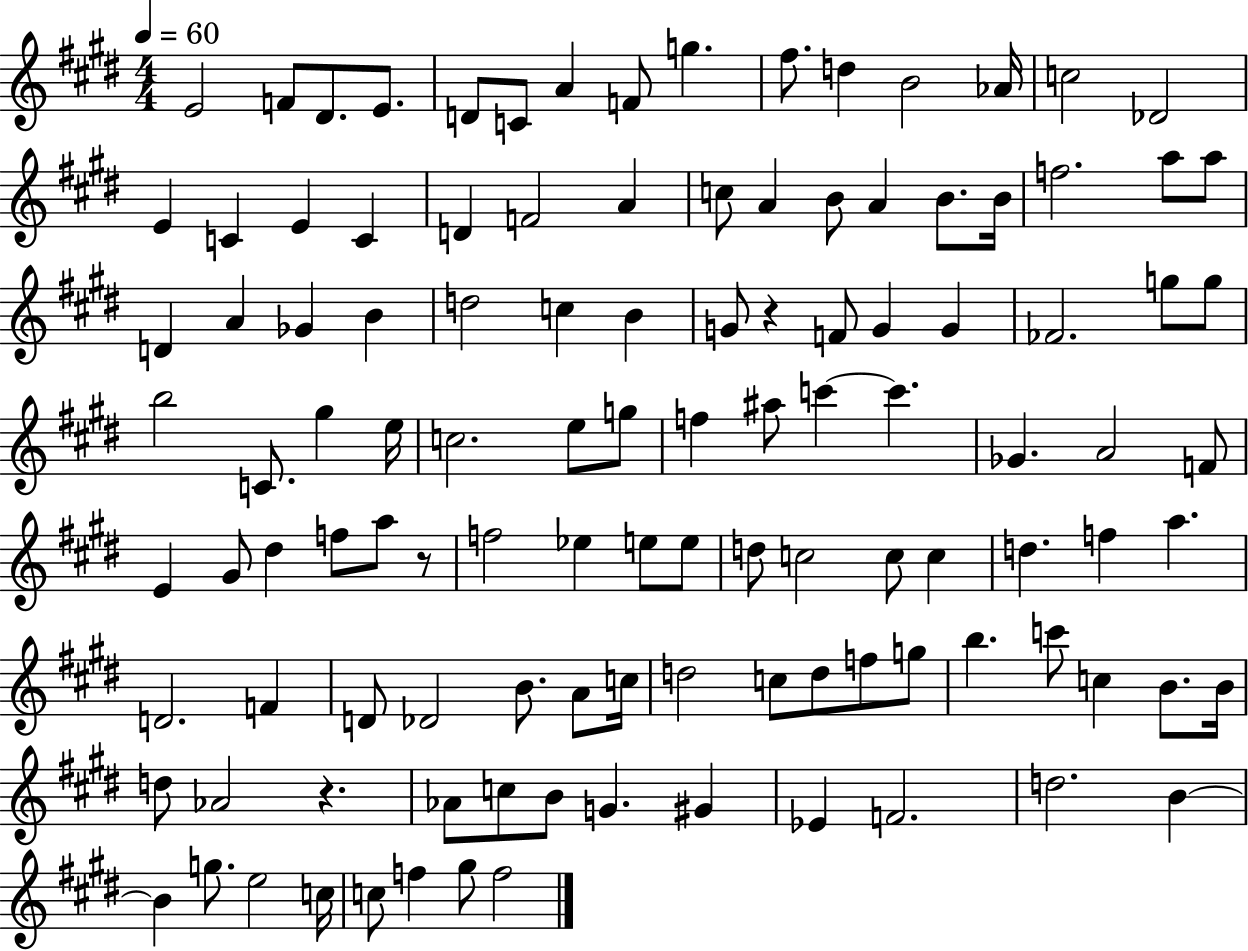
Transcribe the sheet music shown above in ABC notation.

X:1
T:
M:4/4
L:1/8
Q:1/4=60
K:E
E4 =F D3/2 E3/2 | =D =C A2 =F =g3 | f3/2 =d2 B4 _A/2 | =c4 _D4 |
E2 =C2 E2 =C2 | =D2 =F4 A2 | =c A2 B A2 B3/2 B/2 | =f6 a a |
=D2 A2 _G2 B2 | =d4 =c2 B2 | =G z2 =F =G2 =G2 | _F6 =g =g |
b4 =C3/2 g2 e/2 | =c6 e =g | =f2 ^a =c'2- =c'3 | _G3 A4 =F |
E2 G d2 =f a z | =f4 _e2 =e =e | =d =c4 =c =c2 | =d3 =f2 a3 |
=D6 =F2 | =D _D4 B3/2 A =c/2 | =d4 =c =d =f =g | b3 =c' =c2 B3/2 B/2 |
=d _A4 z3 | _A =c B =G3 ^G2 | _E2 =F6 | =d6 B2- |
B2 =g3/2 e4 =c/2 | =c =f2 g =f4 |]